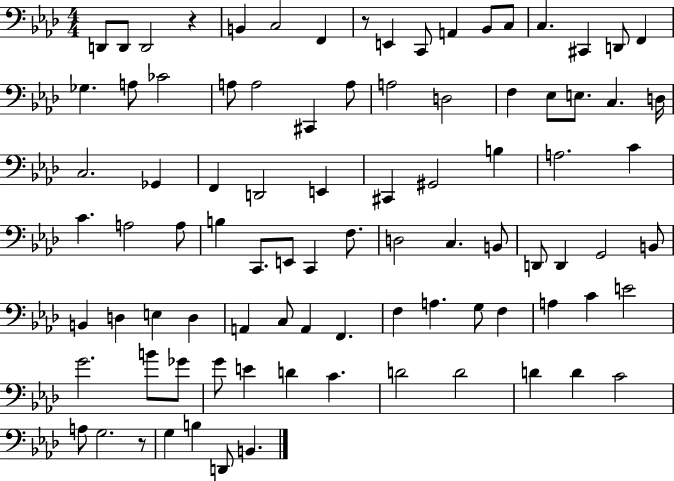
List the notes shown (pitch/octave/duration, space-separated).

D2/e D2/e D2/h R/q B2/q C3/h F2/q R/e E2/q C2/e A2/q Bb2/e C3/e C3/q. C#2/q D2/e F2/q Gb3/q. A3/e Cb4/h A3/e A3/h C#2/q A3/e A3/h D3/h F3/q Eb3/e E3/e. C3/q. D3/s C3/h. Gb2/q F2/q D2/h E2/q C#2/q G#2/h B3/q A3/h. C4/q C4/q. A3/h A3/e B3/q C2/e. E2/e C2/q F3/e. D3/h C3/q. B2/e D2/e D2/q G2/h B2/e B2/q D3/q E3/q D3/q A2/q C3/e A2/q F2/q. F3/q A3/q. G3/e F3/q A3/q C4/q E4/h G4/h. B4/e Gb4/e G4/e E4/q D4/q C4/q. D4/h D4/h D4/q D4/q C4/h A3/e G3/h. R/e G3/q B3/q D2/e B2/q.